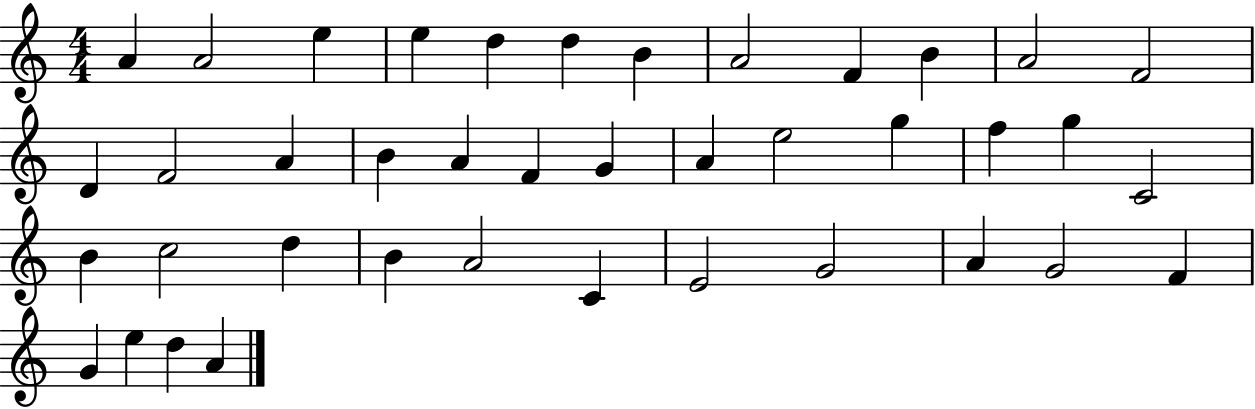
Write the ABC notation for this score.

X:1
T:
M:4/4
L:1/8
K:C
A2 A4 e2 | e2 d2 d2 B2 | A4 F2 B2 | A4 F4 |
D2 F4 A2 | B2 A2 F2 G2 | A2 e4 g2 | f2 g2 C4 |
B2 c4 d2 | B2 A4 C2 | E4 G4 | A2 G4 F2 |
G2 e2 d2 A2 |]